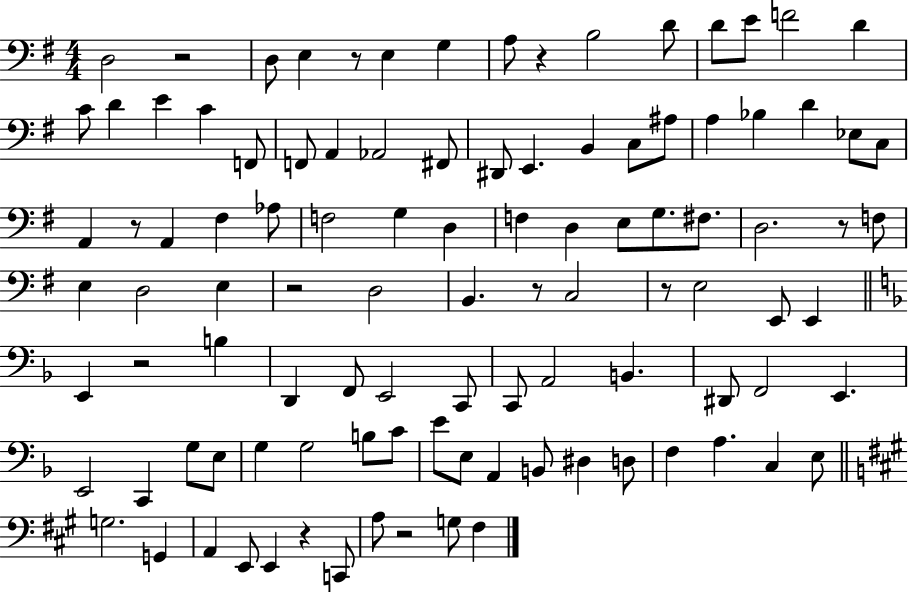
D3/h R/h D3/e E3/q R/e E3/q G3/q A3/e R/q B3/h D4/e D4/e E4/e F4/h D4/q C4/e D4/q E4/q C4/q F2/e F2/e A2/q Ab2/h F#2/e D#2/e E2/q. B2/q C3/e A#3/e A3/q Bb3/q D4/q Eb3/e C3/e A2/q R/e A2/q F#3/q Ab3/e F3/h G3/q D3/q F3/q D3/q E3/e G3/e. F#3/e. D3/h. R/e F3/e E3/q D3/h E3/q R/h D3/h B2/q. R/e C3/h R/e E3/h E2/e E2/q E2/q R/h B3/q D2/q F2/e E2/h C2/e C2/e A2/h B2/q. D#2/e F2/h E2/q. E2/h C2/q G3/e E3/e G3/q G3/h B3/e C4/e E4/e E3/e A2/q B2/e D#3/q D3/e F3/q A3/q. C3/q E3/e G3/h. G2/q A2/q E2/e E2/q R/q C2/e A3/e R/h G3/e F#3/q